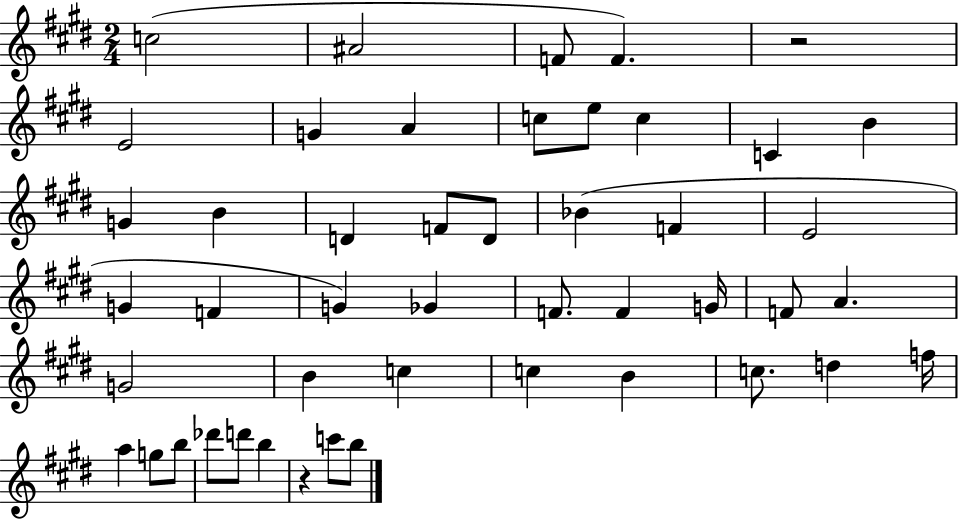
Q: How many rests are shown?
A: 2